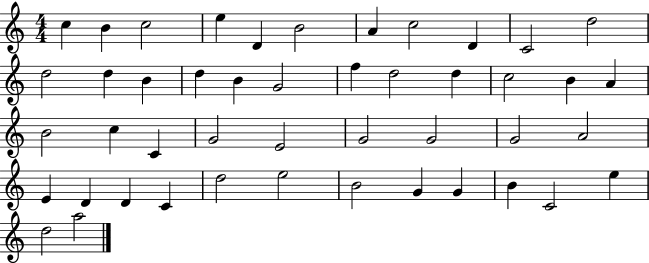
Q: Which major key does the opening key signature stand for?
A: C major